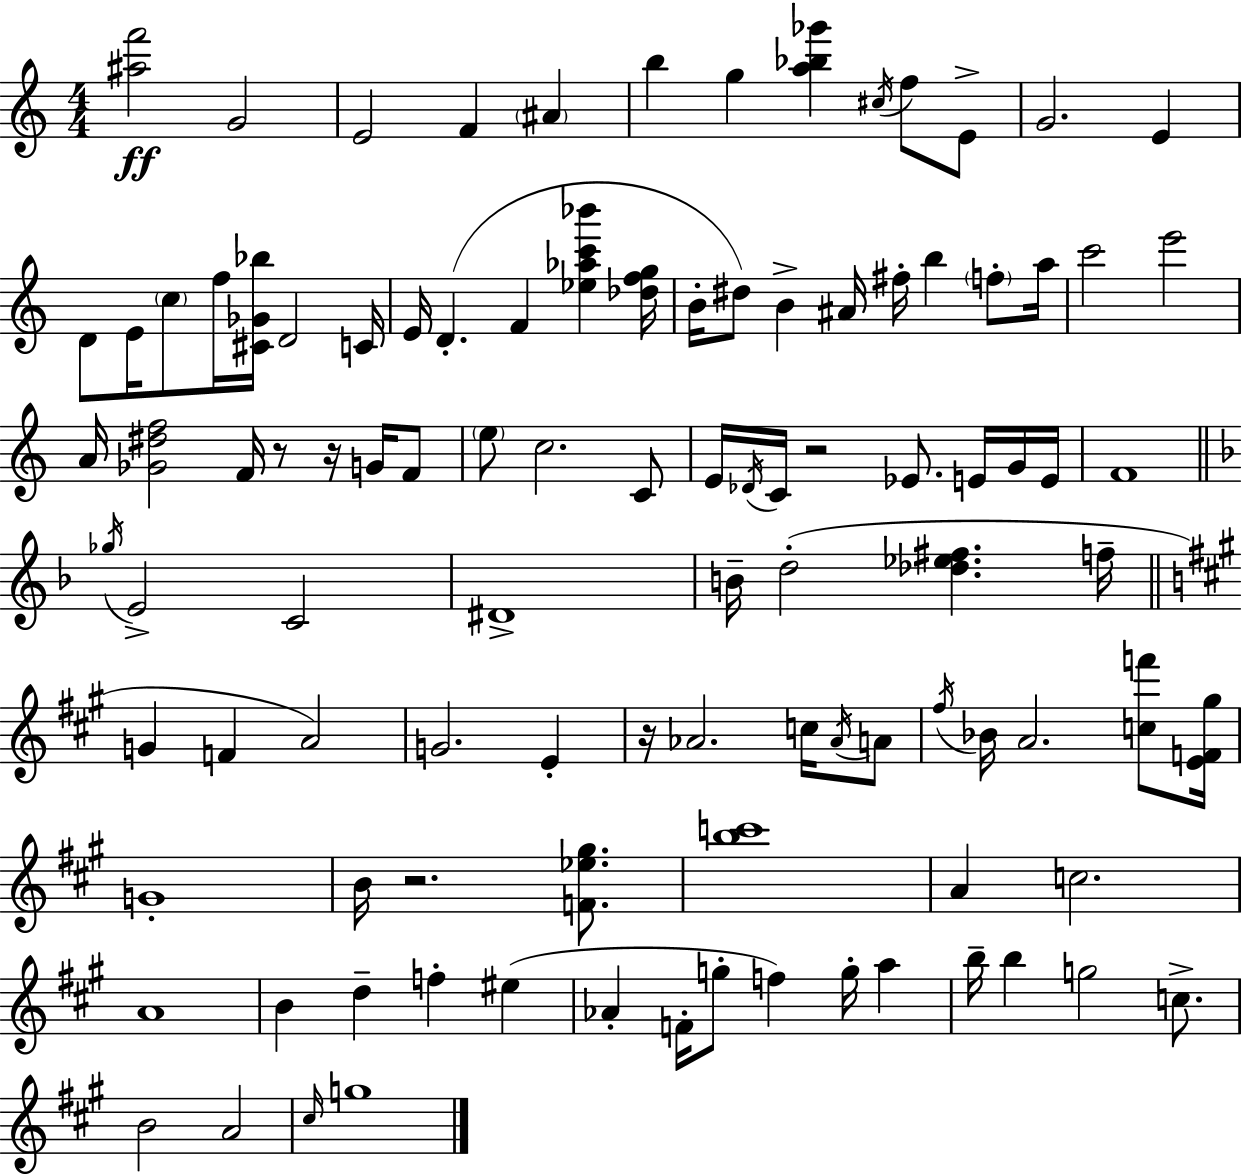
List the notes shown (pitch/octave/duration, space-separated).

[A#5,F6]/h G4/h E4/h F4/q A#4/q B5/q G5/q [A5,Bb5,Gb6]/q {C#5/s} F5/e E4/e G4/h. E4/q D4/e E4/s C5/e F5/s [C#4,Gb4,Bb5]/s D4/h C4/s E4/s D4/q. F4/q [Eb5,Ab5,C6,Bb6]/q [Db5,F5,G5]/s B4/s D#5/e B4/q A#4/s F#5/s B5/q F5/e A5/s C6/h E6/h A4/s [Gb4,D#5,F5]/h F4/s R/e R/s G4/s F4/e E5/e C5/h. C4/e E4/s {Db4/s} C4/s R/h Eb4/e. E4/s G4/s E4/s F4/w {Gb5/s} E4/h C4/h D#4/w B4/s D5/h [Db5,Eb5,F#5]/q. F5/s G4/q F4/q A4/h G4/h. E4/q R/s Ab4/h. C5/s {Ab4/s} A4/e {F#5/s} Bb4/s A4/h. [C5,F6]/e [E4,F4,G#5]/s G4/w B4/s R/h. [F4,Eb5,G#5]/e. [B5,C6]/w A4/q C5/h. A4/w B4/q D5/q F5/q E#5/q Ab4/q F4/s G5/e F5/q G5/s A5/q B5/s B5/q G5/h C5/e. B4/h A4/h {C#5/s} G5/w